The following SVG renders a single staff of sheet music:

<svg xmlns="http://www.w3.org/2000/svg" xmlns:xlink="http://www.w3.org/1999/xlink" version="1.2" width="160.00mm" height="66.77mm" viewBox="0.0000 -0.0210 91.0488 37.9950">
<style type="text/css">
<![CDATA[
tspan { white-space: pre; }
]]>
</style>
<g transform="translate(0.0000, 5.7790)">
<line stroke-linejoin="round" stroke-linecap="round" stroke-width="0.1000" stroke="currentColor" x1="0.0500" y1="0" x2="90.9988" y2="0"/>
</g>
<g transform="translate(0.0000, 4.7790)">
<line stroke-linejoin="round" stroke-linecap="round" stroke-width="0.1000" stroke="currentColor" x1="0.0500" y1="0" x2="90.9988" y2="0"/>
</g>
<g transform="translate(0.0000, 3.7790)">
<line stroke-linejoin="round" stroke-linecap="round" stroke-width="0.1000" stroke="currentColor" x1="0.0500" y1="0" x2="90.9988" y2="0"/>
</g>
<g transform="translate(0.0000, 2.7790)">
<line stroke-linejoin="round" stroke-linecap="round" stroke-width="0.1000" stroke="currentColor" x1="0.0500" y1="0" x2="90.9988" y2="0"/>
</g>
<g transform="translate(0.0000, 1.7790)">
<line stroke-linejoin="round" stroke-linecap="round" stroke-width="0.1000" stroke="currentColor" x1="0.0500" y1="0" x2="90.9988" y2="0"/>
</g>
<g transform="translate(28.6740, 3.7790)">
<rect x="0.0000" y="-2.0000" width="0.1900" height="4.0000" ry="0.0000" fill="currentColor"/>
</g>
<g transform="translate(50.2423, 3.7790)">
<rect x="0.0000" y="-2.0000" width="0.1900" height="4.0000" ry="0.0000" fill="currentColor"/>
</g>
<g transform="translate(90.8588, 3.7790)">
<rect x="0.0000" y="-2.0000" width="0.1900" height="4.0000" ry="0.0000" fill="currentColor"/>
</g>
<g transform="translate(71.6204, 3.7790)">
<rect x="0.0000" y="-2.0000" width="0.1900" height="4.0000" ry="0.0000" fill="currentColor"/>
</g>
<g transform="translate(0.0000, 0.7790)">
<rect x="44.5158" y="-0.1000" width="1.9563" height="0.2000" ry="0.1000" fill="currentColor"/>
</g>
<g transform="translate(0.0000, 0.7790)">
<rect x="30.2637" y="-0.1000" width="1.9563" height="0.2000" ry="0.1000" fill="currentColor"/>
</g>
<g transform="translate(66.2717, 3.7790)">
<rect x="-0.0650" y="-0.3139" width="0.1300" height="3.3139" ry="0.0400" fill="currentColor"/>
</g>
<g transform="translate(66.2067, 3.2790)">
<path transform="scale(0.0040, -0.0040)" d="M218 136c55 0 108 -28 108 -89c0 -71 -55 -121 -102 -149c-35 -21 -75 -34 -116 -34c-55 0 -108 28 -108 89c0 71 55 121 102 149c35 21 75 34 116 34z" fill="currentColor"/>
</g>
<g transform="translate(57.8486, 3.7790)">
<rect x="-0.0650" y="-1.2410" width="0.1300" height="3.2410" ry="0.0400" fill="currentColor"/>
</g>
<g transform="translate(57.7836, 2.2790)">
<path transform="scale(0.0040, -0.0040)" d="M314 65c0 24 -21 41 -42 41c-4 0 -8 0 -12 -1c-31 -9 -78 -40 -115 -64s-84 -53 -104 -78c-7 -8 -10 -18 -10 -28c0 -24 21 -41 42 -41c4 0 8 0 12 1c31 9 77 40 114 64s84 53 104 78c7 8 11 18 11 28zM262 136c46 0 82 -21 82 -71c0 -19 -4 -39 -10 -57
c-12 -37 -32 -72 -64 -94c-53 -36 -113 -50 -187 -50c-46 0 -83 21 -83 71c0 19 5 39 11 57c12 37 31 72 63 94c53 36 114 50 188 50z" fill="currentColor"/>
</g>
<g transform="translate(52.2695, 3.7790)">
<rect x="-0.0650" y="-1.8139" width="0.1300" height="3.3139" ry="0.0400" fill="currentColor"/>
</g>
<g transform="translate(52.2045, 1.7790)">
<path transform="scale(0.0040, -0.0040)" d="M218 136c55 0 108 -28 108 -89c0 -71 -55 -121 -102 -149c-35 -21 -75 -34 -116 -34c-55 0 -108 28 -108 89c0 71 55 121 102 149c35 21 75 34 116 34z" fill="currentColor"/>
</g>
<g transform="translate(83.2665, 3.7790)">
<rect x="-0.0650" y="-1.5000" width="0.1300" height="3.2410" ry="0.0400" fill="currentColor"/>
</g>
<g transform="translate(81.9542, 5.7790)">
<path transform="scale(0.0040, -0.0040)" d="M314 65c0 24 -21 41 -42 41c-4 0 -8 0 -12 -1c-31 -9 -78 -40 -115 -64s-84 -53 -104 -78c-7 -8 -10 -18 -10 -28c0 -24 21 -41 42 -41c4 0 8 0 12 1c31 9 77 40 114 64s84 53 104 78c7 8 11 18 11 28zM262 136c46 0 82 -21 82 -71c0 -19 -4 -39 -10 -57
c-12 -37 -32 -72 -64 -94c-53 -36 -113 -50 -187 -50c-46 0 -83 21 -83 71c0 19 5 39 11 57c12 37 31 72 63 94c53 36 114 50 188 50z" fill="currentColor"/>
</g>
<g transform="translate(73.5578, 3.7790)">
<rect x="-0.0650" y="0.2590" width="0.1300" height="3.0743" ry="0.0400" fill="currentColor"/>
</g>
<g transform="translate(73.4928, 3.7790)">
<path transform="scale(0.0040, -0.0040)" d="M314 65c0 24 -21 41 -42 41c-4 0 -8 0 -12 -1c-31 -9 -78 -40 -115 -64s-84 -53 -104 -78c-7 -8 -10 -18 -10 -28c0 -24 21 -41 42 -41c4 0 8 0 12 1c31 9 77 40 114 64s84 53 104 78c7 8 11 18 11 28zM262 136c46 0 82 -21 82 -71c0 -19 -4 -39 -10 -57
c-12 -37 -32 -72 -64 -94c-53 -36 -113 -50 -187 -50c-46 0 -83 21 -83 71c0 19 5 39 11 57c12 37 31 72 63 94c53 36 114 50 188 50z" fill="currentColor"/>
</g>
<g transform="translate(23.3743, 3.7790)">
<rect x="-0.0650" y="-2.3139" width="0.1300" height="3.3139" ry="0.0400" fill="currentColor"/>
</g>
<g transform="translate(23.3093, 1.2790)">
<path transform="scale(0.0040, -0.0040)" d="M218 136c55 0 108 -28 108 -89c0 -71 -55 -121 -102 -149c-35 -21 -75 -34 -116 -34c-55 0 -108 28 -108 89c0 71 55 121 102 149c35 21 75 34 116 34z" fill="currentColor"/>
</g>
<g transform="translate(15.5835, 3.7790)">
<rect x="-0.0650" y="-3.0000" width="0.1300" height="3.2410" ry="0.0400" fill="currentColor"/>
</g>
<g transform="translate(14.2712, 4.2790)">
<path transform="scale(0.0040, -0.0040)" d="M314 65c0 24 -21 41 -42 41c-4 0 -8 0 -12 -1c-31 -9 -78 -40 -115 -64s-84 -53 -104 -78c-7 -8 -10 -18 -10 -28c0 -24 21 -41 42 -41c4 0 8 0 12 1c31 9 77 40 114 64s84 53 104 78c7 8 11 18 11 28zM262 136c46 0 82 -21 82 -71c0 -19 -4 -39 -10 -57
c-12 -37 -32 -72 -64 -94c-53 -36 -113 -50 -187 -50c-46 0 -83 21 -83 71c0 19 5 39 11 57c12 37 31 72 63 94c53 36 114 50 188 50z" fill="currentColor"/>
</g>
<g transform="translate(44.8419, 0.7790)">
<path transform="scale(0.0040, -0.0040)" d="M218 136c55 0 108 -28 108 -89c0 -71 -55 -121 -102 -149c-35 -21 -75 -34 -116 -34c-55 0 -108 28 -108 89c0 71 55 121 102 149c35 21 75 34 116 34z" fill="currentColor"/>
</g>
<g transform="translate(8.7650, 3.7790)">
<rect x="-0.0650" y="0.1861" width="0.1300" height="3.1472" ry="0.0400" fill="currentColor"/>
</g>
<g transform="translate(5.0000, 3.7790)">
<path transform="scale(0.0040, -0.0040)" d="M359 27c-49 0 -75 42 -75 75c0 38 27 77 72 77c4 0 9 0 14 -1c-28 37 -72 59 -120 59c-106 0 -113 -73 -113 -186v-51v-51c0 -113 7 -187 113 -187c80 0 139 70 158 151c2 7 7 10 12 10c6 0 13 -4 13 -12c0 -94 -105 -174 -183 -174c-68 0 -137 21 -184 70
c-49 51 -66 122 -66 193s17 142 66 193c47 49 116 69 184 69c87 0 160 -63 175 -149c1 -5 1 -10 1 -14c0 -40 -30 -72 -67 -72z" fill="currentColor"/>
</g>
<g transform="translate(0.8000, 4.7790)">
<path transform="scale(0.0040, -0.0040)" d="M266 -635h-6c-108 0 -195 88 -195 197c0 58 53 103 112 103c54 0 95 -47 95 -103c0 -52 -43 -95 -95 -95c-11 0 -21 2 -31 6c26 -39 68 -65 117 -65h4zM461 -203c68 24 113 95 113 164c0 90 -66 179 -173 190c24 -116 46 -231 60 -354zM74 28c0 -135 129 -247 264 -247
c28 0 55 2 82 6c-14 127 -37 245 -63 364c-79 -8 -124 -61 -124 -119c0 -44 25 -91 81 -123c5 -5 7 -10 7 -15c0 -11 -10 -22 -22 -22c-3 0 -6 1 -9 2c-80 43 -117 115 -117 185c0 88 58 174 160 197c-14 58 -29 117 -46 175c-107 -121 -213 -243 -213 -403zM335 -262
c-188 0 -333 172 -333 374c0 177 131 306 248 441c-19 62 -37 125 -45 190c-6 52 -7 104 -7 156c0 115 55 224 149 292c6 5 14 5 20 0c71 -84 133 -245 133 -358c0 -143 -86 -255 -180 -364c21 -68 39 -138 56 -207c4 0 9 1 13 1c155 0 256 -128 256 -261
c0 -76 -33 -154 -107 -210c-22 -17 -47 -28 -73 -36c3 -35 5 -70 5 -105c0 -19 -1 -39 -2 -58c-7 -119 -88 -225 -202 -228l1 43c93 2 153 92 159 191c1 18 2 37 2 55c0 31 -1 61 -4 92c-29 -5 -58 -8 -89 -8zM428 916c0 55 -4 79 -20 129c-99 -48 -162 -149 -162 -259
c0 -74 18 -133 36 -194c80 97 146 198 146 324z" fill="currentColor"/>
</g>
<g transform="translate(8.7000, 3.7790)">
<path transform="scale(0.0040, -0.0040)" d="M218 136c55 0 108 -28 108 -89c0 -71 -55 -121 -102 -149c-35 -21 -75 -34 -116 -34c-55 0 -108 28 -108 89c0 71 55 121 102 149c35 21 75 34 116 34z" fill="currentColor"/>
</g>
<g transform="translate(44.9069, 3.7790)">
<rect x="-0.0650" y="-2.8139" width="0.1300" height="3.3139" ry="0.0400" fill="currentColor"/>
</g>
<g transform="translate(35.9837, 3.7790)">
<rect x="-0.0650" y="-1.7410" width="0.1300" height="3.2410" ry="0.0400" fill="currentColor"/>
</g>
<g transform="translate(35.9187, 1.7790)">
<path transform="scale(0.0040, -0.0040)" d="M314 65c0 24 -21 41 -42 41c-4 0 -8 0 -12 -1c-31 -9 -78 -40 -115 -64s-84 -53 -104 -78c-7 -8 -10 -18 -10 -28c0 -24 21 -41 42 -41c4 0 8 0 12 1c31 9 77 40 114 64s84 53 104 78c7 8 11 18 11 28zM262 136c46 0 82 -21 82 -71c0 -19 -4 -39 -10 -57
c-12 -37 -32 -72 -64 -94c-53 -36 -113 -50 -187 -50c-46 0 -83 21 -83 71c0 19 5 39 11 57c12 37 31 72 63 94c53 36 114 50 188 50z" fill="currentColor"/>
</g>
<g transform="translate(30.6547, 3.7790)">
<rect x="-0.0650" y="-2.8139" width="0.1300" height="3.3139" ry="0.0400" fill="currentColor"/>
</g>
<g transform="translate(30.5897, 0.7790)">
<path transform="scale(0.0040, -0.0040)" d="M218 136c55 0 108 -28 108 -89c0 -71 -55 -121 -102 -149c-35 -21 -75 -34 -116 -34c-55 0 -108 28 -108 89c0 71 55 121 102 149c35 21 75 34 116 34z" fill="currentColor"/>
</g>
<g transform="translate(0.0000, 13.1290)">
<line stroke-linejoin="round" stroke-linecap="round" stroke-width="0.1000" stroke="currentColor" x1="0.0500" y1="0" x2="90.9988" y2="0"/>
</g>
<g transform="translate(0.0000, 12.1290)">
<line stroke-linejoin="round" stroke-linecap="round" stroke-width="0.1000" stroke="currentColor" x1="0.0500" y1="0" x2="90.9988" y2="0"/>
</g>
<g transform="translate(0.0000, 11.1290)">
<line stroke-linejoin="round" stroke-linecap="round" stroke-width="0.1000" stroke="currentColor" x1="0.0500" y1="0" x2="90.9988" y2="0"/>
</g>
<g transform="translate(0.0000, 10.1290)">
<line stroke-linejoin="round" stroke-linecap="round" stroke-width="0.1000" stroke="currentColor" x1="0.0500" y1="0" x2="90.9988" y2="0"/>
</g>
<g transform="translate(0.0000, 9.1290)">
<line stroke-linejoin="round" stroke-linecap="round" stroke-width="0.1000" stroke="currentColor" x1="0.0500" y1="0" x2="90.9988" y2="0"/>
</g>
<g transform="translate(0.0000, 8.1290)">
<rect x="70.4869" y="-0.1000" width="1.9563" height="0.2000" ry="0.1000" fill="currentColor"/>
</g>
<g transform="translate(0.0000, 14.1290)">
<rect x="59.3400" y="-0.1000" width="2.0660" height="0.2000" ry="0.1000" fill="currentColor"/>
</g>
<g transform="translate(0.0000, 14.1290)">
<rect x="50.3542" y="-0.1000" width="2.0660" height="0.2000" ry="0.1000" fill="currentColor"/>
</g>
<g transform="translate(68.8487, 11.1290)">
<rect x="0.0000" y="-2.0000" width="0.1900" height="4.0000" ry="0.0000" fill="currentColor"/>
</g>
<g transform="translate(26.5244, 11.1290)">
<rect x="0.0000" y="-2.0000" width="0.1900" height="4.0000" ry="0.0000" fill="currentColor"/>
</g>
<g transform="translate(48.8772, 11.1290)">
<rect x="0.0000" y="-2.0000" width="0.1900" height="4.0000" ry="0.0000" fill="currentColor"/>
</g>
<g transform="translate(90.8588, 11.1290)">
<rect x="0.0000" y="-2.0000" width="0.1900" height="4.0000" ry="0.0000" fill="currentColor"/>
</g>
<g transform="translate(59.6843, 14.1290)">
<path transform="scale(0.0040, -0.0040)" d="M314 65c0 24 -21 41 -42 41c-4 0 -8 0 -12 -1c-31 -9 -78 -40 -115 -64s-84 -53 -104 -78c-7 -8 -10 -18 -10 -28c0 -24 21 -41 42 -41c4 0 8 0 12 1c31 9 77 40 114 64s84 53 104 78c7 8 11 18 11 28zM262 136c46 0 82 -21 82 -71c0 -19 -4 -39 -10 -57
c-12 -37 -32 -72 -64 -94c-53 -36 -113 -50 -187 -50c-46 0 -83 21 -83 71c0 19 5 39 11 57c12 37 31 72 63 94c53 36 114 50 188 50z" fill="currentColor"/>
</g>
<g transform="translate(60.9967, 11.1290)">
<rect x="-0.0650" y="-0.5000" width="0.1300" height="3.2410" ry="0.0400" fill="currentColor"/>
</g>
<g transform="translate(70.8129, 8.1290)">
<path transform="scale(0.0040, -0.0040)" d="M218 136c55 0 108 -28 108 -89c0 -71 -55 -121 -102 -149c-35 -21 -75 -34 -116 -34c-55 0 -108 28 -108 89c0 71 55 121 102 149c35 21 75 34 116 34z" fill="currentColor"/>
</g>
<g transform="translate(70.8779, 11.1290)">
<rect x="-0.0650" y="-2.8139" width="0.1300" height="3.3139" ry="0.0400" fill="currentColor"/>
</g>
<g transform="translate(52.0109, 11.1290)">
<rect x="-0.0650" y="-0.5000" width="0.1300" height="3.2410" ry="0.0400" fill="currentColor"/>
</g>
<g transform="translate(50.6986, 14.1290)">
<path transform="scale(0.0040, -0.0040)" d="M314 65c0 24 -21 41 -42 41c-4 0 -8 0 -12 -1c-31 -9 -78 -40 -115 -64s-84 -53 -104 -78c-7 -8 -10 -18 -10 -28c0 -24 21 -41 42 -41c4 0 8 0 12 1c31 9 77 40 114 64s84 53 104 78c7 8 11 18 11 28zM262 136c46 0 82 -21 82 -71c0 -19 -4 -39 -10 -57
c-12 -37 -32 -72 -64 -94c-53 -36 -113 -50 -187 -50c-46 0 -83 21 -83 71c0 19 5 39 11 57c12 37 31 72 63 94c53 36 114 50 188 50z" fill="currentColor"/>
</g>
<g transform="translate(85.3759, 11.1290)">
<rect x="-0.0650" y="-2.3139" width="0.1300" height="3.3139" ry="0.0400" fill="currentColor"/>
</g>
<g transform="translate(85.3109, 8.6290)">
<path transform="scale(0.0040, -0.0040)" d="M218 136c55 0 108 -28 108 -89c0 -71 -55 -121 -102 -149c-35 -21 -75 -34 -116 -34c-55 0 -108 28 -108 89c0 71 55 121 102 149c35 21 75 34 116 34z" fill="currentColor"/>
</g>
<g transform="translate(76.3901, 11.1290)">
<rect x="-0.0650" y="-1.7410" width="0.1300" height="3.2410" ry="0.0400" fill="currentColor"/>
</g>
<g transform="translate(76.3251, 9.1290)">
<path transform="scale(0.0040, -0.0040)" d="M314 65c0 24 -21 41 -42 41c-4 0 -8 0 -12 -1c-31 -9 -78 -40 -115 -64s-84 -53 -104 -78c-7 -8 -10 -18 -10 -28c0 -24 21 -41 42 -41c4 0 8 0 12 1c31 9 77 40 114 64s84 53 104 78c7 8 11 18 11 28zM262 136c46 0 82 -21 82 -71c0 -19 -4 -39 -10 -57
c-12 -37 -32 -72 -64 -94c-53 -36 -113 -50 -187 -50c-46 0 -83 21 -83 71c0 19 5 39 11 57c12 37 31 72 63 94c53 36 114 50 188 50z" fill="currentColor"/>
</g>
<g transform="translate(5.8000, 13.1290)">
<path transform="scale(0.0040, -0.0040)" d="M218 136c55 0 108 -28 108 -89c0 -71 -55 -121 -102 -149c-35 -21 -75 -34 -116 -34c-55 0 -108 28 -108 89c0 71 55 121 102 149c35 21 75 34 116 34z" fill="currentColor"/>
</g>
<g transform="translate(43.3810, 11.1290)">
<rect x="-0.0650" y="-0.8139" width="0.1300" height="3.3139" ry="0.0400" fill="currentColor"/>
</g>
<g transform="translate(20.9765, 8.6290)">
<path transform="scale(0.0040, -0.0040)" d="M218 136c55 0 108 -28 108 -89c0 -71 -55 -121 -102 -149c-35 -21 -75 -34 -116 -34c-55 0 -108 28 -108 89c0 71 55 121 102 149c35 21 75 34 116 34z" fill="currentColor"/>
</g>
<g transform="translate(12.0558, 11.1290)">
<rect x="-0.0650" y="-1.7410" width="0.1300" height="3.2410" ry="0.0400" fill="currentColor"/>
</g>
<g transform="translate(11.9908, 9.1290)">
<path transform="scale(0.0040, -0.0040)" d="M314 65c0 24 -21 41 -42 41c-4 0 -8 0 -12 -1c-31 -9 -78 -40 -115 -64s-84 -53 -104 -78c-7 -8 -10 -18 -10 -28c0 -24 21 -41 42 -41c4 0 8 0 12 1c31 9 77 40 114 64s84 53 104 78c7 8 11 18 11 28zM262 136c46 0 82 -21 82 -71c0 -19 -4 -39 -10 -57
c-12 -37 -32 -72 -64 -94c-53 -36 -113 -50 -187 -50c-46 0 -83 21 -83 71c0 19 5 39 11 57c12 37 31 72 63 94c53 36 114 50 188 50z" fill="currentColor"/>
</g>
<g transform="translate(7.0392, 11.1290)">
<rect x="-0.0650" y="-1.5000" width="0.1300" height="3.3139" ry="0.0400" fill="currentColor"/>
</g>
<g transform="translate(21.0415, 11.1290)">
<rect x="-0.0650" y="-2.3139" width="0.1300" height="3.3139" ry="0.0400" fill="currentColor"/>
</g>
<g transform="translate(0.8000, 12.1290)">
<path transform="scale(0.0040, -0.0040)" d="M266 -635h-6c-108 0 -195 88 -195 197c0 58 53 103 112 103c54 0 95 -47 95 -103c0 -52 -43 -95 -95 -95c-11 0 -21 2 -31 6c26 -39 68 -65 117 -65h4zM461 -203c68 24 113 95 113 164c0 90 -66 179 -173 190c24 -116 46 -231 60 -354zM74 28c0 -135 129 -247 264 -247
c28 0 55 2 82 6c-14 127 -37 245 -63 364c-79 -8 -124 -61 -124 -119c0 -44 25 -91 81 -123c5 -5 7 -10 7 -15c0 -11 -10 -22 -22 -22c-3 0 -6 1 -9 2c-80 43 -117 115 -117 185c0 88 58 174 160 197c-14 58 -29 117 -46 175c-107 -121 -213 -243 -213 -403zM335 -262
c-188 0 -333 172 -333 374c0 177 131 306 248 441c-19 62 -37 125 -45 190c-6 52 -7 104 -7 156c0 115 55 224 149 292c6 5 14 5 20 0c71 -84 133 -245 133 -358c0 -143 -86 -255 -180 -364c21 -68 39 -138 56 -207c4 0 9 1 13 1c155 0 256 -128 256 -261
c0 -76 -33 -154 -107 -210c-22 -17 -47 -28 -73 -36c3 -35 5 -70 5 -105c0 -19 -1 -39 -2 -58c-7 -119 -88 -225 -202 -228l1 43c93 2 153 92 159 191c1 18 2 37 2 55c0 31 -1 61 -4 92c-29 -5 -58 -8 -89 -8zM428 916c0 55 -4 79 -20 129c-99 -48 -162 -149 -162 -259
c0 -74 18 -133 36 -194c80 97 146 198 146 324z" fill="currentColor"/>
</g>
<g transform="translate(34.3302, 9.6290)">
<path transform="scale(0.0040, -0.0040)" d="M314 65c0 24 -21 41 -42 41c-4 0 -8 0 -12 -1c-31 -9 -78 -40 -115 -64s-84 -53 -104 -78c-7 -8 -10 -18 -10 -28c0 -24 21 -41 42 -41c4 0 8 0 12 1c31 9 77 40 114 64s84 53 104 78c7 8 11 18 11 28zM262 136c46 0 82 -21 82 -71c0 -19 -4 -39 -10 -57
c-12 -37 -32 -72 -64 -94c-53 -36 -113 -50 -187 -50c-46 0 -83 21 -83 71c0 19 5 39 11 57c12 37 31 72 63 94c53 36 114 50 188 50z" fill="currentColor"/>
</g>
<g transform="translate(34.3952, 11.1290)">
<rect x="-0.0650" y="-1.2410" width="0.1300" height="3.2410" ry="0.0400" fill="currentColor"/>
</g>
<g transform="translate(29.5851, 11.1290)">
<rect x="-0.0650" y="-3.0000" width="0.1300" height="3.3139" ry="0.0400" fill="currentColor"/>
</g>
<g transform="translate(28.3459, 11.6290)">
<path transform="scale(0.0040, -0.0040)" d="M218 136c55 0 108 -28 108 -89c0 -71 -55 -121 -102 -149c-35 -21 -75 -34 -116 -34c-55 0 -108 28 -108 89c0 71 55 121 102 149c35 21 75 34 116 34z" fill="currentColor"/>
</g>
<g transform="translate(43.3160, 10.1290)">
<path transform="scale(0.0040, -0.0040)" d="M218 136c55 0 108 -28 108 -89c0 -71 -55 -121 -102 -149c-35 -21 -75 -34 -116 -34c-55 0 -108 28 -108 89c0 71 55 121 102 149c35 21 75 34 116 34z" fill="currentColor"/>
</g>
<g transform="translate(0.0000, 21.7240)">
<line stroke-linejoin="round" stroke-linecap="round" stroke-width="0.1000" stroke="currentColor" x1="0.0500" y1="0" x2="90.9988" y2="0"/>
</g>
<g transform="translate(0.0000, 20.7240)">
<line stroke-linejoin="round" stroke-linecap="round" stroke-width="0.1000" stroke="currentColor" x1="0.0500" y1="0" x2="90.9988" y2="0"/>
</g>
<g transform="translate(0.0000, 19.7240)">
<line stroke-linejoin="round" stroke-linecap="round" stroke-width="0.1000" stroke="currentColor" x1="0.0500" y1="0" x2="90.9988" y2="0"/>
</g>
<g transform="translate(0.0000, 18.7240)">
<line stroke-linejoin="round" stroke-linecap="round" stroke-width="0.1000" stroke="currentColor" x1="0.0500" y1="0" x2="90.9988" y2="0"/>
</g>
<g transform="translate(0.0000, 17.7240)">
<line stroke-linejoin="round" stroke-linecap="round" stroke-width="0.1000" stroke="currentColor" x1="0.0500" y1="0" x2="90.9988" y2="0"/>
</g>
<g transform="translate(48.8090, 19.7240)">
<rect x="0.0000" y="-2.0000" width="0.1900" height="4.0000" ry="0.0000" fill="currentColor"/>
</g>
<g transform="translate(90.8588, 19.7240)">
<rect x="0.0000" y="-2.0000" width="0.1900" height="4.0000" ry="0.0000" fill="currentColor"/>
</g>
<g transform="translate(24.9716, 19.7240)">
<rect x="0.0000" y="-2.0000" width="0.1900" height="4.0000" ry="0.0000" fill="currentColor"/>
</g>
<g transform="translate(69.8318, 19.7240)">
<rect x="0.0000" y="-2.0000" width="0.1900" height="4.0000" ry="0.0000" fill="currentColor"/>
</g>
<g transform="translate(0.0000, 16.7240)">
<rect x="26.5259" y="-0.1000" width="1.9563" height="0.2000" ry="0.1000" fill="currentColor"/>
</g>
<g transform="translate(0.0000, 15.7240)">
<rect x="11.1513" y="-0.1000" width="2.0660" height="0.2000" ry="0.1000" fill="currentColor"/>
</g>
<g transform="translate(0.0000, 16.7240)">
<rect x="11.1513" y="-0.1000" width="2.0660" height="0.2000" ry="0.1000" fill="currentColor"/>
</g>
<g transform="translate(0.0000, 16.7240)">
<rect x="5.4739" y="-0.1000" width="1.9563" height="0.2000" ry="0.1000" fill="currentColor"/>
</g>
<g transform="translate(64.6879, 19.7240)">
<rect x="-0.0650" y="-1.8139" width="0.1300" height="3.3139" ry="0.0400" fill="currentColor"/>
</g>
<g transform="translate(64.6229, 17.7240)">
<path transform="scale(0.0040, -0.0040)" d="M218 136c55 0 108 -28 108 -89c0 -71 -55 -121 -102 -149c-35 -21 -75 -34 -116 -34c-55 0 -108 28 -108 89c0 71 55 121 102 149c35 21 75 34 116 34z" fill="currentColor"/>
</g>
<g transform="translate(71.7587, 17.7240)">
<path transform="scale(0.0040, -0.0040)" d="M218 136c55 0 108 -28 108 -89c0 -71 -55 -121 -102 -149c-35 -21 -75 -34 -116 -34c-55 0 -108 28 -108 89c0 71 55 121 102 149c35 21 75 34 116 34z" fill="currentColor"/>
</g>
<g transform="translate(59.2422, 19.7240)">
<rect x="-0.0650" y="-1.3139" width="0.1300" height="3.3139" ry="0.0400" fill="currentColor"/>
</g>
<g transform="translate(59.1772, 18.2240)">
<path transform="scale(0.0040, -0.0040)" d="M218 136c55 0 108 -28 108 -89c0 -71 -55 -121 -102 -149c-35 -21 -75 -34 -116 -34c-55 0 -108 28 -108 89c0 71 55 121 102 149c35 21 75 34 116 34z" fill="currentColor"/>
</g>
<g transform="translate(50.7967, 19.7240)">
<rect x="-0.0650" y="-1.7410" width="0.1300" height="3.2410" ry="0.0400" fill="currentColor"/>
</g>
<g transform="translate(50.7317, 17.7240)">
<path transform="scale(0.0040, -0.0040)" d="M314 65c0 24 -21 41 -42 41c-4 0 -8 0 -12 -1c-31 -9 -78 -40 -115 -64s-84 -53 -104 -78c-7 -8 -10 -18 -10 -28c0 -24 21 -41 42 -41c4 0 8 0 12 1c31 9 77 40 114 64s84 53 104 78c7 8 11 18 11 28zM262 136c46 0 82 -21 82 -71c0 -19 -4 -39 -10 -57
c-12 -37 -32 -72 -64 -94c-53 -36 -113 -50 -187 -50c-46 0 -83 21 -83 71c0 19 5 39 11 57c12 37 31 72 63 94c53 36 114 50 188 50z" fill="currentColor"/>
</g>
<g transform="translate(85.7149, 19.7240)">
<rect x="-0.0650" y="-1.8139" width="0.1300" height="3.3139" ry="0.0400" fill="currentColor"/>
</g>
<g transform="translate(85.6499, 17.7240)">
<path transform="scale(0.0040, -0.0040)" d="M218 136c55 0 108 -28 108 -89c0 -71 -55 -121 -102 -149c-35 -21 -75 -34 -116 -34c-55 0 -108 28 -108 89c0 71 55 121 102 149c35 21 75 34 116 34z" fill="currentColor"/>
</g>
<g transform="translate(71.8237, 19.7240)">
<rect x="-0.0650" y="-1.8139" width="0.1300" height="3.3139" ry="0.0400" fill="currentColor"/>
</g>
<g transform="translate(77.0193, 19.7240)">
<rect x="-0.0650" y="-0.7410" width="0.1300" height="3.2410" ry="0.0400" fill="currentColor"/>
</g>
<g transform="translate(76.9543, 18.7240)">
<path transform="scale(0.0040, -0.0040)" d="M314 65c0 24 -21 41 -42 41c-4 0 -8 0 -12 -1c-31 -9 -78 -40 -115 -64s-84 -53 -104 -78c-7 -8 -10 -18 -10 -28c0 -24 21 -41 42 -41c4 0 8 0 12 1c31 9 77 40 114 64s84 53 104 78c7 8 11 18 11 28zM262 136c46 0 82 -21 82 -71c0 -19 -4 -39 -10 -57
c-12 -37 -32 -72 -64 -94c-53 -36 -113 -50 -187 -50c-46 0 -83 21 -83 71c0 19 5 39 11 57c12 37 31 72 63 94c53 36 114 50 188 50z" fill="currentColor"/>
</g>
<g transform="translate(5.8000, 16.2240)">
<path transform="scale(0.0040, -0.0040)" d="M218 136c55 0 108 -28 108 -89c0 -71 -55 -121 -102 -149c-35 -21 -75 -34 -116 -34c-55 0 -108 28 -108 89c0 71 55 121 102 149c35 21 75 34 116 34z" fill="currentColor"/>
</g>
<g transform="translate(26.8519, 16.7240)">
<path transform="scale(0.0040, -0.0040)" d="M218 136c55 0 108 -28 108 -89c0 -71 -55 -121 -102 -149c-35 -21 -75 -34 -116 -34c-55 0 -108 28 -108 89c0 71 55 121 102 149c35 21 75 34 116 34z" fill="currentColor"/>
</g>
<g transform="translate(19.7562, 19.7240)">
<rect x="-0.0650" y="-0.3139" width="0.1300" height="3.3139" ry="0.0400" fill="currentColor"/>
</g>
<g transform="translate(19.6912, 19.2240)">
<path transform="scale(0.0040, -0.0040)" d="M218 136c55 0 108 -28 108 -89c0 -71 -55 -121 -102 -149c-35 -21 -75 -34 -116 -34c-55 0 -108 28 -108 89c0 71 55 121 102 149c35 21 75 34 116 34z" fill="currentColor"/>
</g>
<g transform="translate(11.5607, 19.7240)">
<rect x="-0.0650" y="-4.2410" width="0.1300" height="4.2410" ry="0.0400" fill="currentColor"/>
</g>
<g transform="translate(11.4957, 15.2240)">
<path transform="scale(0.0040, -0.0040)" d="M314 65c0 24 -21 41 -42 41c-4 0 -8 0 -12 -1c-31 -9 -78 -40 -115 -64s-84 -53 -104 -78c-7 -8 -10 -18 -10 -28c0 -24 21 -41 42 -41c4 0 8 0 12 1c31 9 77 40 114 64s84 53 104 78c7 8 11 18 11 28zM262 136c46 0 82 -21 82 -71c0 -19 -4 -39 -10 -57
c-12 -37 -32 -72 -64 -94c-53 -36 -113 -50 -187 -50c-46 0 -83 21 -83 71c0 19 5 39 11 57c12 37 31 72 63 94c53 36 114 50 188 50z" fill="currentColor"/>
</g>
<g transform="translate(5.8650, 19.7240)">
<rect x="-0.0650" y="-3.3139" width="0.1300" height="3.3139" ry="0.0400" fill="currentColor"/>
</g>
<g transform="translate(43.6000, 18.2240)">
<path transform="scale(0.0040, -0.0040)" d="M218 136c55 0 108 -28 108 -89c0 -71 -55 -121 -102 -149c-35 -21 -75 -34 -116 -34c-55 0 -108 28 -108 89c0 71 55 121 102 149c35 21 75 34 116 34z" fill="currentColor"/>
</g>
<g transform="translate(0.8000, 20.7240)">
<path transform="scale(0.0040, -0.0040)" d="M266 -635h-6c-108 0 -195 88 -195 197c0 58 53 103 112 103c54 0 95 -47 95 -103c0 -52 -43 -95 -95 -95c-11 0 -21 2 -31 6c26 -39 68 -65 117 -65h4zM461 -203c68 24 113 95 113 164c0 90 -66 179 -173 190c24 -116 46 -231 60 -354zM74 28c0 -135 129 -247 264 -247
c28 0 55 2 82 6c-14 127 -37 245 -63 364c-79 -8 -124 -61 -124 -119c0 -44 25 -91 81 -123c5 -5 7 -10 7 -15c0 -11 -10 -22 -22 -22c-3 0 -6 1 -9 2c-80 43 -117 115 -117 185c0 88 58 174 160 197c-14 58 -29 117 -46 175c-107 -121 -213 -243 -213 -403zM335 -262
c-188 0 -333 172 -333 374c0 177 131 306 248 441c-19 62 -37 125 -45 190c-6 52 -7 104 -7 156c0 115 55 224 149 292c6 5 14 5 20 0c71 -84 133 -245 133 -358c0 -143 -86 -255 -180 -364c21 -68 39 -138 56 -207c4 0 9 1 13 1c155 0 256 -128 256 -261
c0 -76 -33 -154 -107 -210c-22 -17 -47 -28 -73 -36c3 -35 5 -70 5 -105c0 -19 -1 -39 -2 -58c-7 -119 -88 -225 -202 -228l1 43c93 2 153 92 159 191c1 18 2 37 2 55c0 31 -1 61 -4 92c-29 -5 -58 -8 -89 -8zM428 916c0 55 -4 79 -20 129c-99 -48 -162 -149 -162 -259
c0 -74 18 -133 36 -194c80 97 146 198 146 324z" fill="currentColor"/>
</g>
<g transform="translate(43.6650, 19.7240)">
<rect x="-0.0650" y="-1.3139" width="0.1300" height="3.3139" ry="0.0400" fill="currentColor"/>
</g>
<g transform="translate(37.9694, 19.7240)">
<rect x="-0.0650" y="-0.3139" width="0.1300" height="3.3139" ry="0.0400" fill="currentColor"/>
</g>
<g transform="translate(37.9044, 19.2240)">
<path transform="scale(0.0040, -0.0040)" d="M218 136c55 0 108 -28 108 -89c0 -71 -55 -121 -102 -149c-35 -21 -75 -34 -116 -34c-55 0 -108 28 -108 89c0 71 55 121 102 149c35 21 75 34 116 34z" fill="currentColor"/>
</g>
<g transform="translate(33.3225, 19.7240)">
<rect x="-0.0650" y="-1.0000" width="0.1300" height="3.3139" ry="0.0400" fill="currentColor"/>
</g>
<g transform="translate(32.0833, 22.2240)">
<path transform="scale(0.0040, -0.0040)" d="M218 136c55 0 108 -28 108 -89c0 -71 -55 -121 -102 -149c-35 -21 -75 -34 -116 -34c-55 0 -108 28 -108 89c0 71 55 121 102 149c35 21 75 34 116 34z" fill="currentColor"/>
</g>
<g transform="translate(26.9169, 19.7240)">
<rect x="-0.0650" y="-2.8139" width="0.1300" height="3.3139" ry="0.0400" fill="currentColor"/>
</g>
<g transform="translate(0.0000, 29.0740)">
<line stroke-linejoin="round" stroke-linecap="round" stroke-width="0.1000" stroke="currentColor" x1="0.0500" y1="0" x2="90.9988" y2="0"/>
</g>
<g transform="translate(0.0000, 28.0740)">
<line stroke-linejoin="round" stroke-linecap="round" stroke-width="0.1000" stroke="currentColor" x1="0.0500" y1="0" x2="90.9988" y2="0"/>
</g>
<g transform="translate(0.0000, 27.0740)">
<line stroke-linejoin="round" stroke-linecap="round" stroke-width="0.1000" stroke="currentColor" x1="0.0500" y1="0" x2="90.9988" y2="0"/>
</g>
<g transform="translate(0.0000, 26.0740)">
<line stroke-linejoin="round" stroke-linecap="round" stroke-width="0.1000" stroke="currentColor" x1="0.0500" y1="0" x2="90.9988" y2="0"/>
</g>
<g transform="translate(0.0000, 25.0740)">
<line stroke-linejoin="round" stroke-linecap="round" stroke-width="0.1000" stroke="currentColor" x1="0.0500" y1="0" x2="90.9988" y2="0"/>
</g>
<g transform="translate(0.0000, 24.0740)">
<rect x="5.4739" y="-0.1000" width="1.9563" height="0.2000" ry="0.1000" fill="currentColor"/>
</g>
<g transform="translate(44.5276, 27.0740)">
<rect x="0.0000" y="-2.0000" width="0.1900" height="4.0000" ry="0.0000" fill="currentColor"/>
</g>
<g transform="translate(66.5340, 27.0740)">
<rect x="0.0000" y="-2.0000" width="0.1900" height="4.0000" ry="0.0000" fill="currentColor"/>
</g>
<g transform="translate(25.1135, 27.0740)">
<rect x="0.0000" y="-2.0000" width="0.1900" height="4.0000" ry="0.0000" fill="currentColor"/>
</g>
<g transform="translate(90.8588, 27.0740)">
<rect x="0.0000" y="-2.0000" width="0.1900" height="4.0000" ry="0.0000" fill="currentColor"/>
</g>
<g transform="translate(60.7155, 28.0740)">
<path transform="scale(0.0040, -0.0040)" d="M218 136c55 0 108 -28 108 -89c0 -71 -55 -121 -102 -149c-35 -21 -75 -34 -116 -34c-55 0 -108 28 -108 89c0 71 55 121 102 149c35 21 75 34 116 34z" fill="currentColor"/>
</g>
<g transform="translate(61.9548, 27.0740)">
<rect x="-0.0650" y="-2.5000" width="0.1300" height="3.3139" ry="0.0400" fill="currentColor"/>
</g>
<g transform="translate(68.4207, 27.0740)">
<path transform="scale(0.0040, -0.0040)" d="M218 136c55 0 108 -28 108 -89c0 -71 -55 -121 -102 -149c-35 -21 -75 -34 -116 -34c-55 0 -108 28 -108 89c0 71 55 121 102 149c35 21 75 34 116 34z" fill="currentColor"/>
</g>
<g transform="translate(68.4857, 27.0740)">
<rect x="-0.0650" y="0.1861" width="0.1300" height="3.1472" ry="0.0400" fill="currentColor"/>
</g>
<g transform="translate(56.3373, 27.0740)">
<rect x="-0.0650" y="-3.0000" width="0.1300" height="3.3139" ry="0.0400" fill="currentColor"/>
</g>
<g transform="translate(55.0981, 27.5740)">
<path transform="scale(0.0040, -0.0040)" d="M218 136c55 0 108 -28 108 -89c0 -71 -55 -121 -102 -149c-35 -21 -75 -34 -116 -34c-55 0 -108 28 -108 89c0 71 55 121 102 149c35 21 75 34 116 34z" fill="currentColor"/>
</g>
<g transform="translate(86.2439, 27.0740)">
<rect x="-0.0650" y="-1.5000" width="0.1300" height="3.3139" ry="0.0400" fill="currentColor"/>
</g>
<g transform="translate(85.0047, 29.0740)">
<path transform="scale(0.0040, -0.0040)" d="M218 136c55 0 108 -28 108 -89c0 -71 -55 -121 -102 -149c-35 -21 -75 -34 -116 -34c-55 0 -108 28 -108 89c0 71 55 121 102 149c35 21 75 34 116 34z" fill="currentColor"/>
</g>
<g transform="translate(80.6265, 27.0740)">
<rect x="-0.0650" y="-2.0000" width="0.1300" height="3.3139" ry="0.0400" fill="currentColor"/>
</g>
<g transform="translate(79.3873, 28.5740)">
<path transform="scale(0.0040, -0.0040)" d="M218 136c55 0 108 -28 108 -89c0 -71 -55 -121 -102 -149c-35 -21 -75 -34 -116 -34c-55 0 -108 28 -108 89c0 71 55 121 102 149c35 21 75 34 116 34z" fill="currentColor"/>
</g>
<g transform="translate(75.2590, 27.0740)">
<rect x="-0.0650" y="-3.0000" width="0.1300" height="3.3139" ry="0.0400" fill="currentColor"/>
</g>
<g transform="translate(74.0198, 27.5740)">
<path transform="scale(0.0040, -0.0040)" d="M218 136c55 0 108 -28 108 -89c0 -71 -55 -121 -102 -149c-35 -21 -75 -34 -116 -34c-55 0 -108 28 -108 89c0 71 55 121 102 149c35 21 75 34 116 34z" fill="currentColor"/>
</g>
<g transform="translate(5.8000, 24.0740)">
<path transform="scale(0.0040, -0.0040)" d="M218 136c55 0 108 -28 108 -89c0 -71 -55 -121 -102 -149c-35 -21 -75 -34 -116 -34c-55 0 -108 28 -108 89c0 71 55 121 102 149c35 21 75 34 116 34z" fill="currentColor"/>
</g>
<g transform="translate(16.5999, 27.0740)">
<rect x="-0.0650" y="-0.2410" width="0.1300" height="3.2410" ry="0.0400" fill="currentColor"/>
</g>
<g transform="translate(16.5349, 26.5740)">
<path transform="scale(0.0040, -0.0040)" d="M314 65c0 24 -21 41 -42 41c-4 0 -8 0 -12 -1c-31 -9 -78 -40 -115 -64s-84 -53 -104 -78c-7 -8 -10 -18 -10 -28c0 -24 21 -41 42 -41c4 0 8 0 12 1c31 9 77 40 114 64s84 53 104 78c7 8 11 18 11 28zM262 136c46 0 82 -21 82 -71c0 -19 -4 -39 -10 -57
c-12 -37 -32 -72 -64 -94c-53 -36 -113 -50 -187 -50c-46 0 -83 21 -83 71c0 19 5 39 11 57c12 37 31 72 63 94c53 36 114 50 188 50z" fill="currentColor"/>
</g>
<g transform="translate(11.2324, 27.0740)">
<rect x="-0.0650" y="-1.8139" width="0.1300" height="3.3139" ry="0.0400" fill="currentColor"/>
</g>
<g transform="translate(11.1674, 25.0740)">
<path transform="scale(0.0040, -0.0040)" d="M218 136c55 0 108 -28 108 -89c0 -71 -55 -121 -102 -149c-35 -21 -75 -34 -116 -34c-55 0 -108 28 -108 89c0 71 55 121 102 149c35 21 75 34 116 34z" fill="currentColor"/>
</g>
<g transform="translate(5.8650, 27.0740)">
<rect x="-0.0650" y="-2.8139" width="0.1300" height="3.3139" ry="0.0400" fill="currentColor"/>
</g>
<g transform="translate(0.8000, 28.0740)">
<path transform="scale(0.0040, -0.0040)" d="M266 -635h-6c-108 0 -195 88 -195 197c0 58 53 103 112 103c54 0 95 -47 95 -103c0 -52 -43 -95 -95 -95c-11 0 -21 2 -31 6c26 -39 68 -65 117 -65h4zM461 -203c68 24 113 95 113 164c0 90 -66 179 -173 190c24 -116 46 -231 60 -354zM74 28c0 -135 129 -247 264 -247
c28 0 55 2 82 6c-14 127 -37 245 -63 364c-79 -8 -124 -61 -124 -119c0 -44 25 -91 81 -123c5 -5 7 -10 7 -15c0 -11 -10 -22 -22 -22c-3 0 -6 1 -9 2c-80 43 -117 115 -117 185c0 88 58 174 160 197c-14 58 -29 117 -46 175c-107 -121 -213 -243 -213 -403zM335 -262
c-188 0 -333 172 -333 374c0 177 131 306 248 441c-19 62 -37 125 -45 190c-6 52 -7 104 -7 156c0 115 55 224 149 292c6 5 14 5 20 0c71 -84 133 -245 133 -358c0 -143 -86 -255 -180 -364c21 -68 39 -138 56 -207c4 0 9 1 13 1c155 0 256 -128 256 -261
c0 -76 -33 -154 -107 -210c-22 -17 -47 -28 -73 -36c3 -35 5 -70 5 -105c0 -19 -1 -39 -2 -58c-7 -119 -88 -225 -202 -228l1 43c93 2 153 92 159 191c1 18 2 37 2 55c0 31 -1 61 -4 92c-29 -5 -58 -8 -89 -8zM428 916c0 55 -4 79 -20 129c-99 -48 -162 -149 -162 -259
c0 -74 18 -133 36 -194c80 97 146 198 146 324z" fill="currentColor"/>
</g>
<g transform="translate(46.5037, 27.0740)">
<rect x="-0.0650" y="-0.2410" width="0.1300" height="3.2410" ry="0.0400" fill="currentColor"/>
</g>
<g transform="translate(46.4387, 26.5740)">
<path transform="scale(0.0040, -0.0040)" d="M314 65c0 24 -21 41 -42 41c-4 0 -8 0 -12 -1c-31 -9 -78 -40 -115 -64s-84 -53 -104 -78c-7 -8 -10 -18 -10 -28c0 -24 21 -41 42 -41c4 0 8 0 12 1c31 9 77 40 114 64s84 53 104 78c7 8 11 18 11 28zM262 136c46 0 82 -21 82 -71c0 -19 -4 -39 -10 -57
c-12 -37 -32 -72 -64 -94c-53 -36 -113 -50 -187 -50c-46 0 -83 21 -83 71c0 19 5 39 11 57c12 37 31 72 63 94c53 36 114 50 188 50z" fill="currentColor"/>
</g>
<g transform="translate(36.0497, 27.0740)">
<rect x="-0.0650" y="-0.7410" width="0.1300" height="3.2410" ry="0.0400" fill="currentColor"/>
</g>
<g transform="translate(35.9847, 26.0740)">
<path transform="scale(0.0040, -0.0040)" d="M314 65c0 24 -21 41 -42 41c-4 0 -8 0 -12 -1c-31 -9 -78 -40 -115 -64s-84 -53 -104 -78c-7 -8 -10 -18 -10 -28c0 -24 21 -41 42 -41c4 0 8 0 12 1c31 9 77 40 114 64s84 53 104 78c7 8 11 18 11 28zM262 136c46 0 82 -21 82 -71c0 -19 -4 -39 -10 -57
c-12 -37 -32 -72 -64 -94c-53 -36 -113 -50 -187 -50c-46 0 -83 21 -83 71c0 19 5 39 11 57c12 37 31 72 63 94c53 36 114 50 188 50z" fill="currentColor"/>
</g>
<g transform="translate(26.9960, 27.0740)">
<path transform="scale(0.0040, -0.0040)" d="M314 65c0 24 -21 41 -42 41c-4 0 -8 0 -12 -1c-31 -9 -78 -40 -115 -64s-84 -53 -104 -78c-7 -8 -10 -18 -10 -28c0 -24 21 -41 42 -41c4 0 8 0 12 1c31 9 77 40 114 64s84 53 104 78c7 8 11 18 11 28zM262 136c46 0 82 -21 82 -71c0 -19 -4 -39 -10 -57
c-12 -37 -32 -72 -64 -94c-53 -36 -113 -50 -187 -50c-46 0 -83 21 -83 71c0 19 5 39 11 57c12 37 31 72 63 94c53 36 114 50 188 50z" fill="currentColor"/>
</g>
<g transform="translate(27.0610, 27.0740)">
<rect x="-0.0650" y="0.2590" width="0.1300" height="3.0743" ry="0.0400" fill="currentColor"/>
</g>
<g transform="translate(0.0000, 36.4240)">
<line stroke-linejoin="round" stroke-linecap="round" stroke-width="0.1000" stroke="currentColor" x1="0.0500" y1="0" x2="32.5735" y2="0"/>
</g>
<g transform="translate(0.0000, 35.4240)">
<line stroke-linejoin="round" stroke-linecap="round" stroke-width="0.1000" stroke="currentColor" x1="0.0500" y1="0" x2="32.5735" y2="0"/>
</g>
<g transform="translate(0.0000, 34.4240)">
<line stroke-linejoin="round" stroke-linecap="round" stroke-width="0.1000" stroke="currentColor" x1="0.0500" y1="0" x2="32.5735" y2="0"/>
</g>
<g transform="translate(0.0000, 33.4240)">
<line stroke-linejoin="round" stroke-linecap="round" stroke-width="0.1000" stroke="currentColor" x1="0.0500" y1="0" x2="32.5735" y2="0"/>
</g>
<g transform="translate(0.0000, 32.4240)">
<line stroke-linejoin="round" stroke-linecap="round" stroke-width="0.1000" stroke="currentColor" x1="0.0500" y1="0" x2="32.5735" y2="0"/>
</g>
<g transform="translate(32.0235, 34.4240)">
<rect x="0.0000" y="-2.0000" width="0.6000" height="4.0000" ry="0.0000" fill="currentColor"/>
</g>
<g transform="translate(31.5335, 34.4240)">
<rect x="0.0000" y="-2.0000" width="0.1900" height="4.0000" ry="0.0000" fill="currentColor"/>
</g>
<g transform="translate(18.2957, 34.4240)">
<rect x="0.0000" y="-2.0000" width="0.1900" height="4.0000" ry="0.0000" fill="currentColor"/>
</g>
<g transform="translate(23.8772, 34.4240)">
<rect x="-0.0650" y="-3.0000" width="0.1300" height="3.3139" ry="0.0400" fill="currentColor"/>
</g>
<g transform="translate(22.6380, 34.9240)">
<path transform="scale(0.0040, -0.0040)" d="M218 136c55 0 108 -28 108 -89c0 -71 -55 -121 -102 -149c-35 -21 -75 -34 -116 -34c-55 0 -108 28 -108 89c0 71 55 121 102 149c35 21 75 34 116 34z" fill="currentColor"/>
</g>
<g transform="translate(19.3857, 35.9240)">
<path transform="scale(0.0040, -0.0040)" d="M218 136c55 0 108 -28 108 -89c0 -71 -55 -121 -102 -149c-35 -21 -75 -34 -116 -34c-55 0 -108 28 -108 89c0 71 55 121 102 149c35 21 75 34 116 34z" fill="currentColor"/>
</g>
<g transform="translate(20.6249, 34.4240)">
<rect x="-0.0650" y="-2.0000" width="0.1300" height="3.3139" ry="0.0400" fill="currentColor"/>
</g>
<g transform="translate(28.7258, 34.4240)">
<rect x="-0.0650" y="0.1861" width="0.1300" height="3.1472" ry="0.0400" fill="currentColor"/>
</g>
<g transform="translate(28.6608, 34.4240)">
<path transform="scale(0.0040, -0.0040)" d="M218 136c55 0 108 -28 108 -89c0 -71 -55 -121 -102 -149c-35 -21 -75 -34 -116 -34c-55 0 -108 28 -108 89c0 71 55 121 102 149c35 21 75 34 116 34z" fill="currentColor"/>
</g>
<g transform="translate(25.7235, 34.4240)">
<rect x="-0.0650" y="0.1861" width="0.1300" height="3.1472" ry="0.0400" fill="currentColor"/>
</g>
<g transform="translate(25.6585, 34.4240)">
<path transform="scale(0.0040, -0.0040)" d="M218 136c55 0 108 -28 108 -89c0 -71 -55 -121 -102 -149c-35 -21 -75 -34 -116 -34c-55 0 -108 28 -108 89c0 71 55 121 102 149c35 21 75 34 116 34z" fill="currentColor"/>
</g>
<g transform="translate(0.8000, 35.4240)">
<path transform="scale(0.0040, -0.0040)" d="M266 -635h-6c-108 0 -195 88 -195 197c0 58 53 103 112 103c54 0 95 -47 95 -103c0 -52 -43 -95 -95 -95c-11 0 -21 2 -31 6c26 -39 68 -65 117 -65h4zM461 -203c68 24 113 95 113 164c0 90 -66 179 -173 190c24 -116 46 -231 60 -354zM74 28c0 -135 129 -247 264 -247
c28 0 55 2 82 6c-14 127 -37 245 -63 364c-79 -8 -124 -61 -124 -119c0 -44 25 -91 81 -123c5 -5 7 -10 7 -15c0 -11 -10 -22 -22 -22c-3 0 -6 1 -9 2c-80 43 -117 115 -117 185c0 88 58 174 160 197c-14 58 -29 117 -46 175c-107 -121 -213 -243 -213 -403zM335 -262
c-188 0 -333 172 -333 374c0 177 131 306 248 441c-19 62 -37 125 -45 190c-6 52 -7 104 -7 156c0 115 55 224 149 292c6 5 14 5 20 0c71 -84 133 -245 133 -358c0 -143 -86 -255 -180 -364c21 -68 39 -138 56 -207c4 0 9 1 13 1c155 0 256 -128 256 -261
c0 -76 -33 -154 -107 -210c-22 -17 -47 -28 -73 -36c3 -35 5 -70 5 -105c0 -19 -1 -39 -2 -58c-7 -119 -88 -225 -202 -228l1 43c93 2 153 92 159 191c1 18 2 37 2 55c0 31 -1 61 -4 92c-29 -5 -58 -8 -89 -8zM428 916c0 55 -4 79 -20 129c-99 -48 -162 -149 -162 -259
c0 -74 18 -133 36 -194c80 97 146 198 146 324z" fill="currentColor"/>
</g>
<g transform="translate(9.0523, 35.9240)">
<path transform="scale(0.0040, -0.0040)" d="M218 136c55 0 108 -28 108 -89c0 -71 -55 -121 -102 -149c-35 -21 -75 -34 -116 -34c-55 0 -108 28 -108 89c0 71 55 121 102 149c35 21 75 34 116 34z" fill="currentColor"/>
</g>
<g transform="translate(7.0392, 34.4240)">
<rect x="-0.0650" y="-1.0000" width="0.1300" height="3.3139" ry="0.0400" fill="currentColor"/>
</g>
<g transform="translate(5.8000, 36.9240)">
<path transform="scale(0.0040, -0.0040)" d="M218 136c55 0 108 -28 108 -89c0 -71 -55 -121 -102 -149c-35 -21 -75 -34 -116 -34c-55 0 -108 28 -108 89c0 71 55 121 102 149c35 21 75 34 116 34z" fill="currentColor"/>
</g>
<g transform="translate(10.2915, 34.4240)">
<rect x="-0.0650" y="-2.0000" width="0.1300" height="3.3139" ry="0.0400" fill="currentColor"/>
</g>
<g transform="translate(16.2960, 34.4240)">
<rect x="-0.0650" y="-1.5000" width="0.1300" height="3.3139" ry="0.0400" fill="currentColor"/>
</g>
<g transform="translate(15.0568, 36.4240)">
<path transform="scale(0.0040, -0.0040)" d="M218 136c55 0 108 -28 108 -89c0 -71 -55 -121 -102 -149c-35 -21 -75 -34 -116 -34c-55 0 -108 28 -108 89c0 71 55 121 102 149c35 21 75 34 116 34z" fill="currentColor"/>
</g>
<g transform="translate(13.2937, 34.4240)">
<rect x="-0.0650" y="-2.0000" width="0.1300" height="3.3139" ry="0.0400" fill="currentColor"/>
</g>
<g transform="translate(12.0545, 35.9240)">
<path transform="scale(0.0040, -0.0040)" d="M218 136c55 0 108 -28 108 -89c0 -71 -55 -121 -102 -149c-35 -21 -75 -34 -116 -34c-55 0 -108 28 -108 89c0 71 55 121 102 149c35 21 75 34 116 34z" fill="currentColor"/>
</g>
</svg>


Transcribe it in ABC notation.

X:1
T:
M:C
L:1/8
K:C
B2 A4 g2 | a2 f4 a2 | f2 e4 c2 | B4 E4 |
E2 f4 g2 | A2 e4 d2 | C4 C4 | a2 f4 g2 |
b2 d'4 c2 | a2 D2 c2 e2 | f4 e2 f2 | f2 d4 f2 |
a2 f2 c4 | B4 d4 | c4 A2 G2 | B2 A2 F2 E2 |
D2 F2 F2 E2 | F2 A2 B2 B2 |]